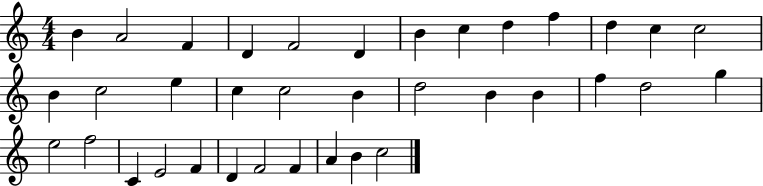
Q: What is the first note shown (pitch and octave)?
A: B4